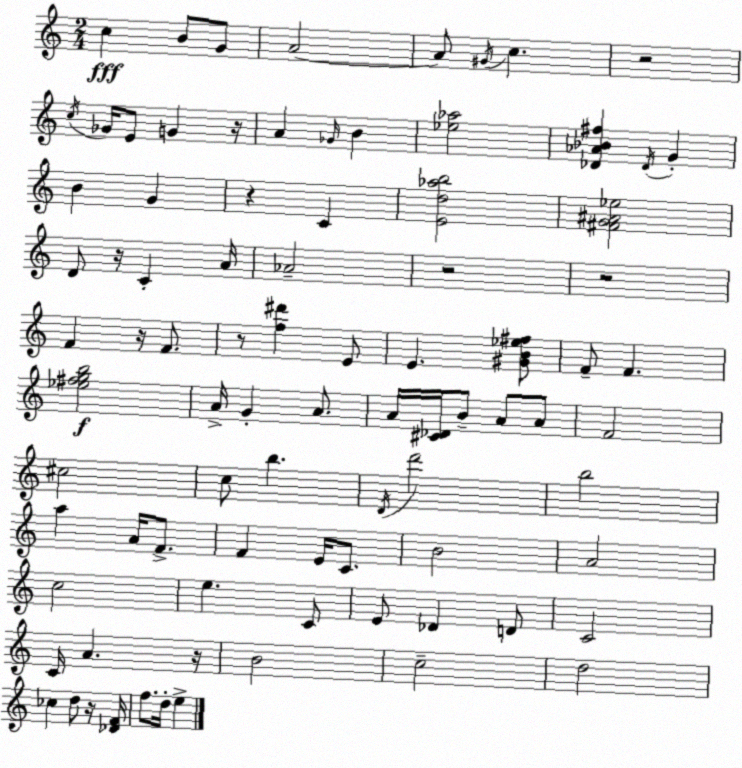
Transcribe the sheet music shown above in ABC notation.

X:1
T:
M:2/4
L:1/8
K:C
!fff!c2 B G | A4- | A {/^G/2} c3 | z4 |
{/c/2} _G/2 E =G2 z/2 | A2 {_G/2} B2 | [_e_a]4 | [_D_A_B^f]2 {/_D/2} .G2 |
B2 G2 | z2 C2 | [Ed_ab]4 | [^FG^A_e]4 |
D z/2 .C2 A/2 | !tenuto!_A4 | z4 | z4 |
F2 z/2 F3/2 | z [f^d']2 E | E3 [^GB_e^f] | !tenuto!F F3 |
!f![_e^fgb]4 | !accent!A/2 .G2 A3/2 | A/2 [^C_D]/2 !tenuto!B A A | F4 |
^c4 | c b3 | {/D/2} d'4 | b4 |
a2 A/2 !accent!F3/2 | F2 E/2 C3/2 | B4 | A4 |
c4 | e3 C | E _D2 =D | C4 |
C/2 A3 z/2 | B4 | !tenuto!c4 | d4 |
_c2 d z/2 [_DF]/2 | f3/2 .d/2 !accent!e2 |]